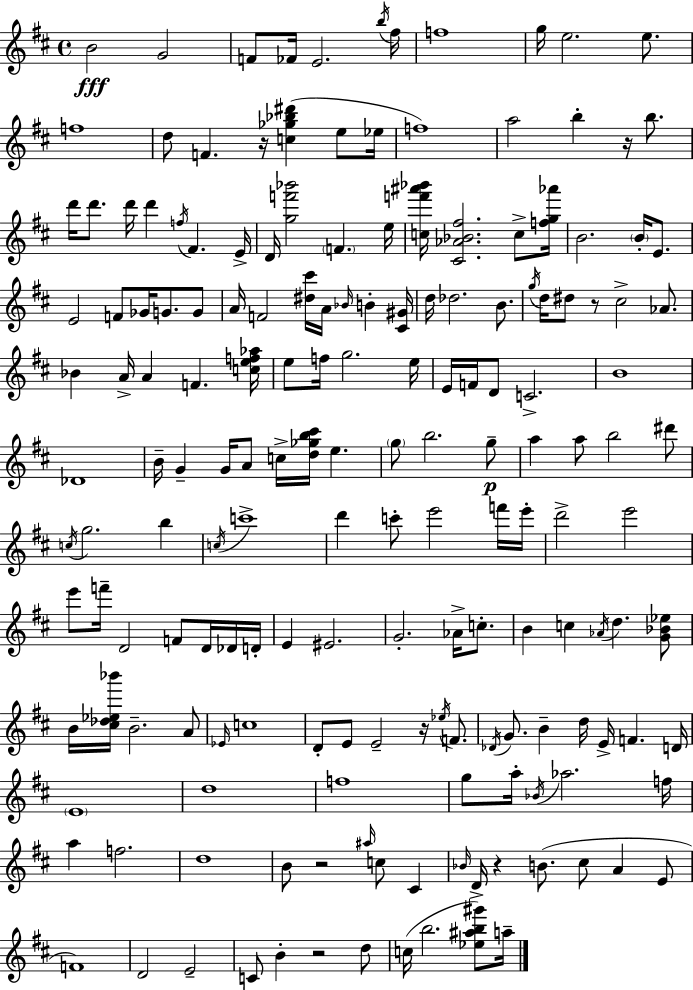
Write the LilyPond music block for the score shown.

{
  \clef treble
  \time 4/4
  \defaultTimeSignature
  \key d \major
  b'2\fff g'2 | f'8 fes'16 e'2. \acciaccatura { b''16 } fis''16 | f''1 | g''16 e''2. e''8. | \break f''1 | d''8 f'4. r16 <c'' ges'' bes'' dis'''>4( e''8 ees''16 | f''1) | a''2 b''4-. r16 b''8. | \break d'''16 d'''8. d'''16 d'''4 \acciaccatura { f''16 } fis'4. e'16-> | d'16 <g'' f''' bes'''>2 \parenthesize f'4. e''16 | <c'' f''' ais''' bes'''>16 <cis' aes' bes' fis''>2. c''8-> <f'' g'' aes'''>16 | b'2. \parenthesize b'16-. e'8. | \break e'2 f'8 ges'16 g'8. g'8 | a'16 f'2 <dis'' cis'''>16 a'16 \grace { bes'16 } b'4-. <cis' gis'>16 | d''16 des''2. b'8. | \acciaccatura { g''16 } d''16 dis''8 r8 cis''2-> aes'8. | \break bes'4 a'16-> a'4 f'4. <c'' e'' f'' aes''>16 | e''8 f''16 g''2. e''16 | e'16 f'16 d'8 c'2.-> | b'1 | \break des'1 | b'16-- g'4-- g'16 a'8 c''16-> <d'' ges'' b'' cis'''>16 e''4. | \parenthesize g''8 b''2. g''8--\p | a''4 a''8 b''2 dis'''8 | \break \acciaccatura { c''16 } g''2. b''4 | \acciaccatura { c''16 } c'''1-> | d'''4 c'''8-. e'''2 f'''16 e'''16-. | d'''2-> e'''2 | \break e'''8 f'''16-- d'2 f'8 d'16 des'16 d'16-. | e'4 eis'2. | g'2.-. aes'16-> c''8.-. | b'4 c''4 \acciaccatura { aes'16 } d''4. <g' bes' ees''>8 | \break b'16 <cis'' des'' ees'' bes'''>16 b'2.-- a'8 | \grace { ees'16 } c''1 | d'8-. e'8 e'2-- r16 \acciaccatura { ees''16 } f'8. | \acciaccatura { des'16 } g'8. b'4-- d''16 e'16-> f'4. d'16 | \break \parenthesize e'1 | d''1 | f''1 | g''8 a''16-. \acciaccatura { bes'16 } aes''2. f''16 | \break a''4 f''2. | d''1 | b'8 r2 \grace { ais''16 } c''8 cis'4 | \grace { bes'16 } d'16-> r4 b'8.( cis''8 a'4 e'8 | \break f'1) | d'2 e'2-- | c'8 b'4-. r2 d''8 | c''16( b''2. <ees'' ais'' b'' gis'''>8) a''16-- | \break \bar "|."
}